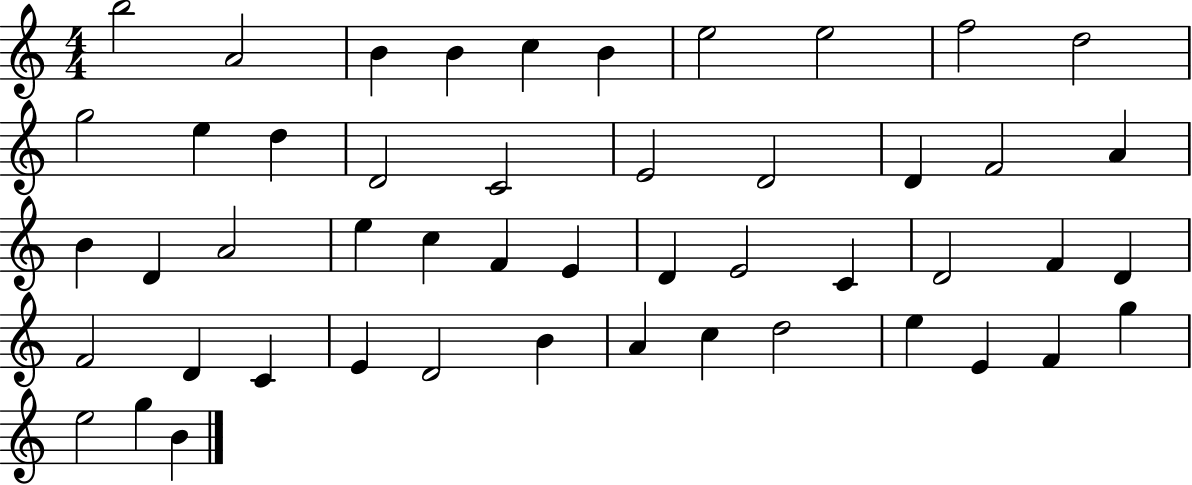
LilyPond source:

{
  \clef treble
  \numericTimeSignature
  \time 4/4
  \key c \major
  b''2 a'2 | b'4 b'4 c''4 b'4 | e''2 e''2 | f''2 d''2 | \break g''2 e''4 d''4 | d'2 c'2 | e'2 d'2 | d'4 f'2 a'4 | \break b'4 d'4 a'2 | e''4 c''4 f'4 e'4 | d'4 e'2 c'4 | d'2 f'4 d'4 | \break f'2 d'4 c'4 | e'4 d'2 b'4 | a'4 c''4 d''2 | e''4 e'4 f'4 g''4 | \break e''2 g''4 b'4 | \bar "|."
}